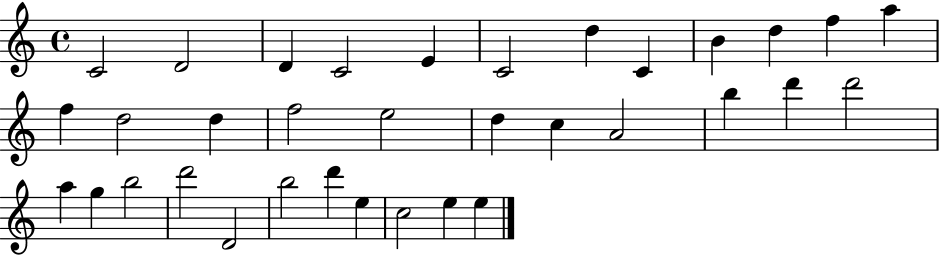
C4/h D4/h D4/q C4/h E4/q C4/h D5/q C4/q B4/q D5/q F5/q A5/q F5/q D5/h D5/q F5/h E5/h D5/q C5/q A4/h B5/q D6/q D6/h A5/q G5/q B5/h D6/h D4/h B5/h D6/q E5/q C5/h E5/q E5/q